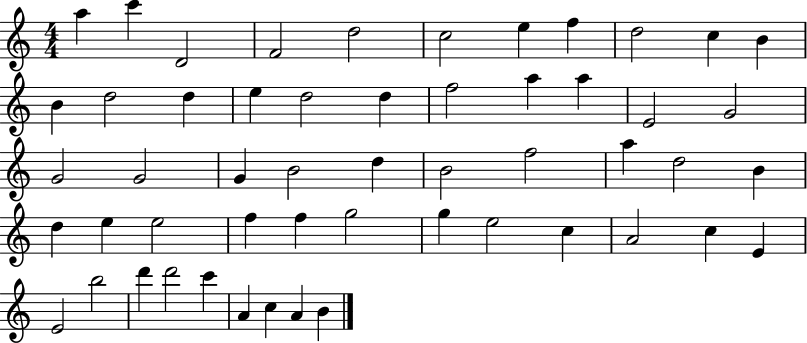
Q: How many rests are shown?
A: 0